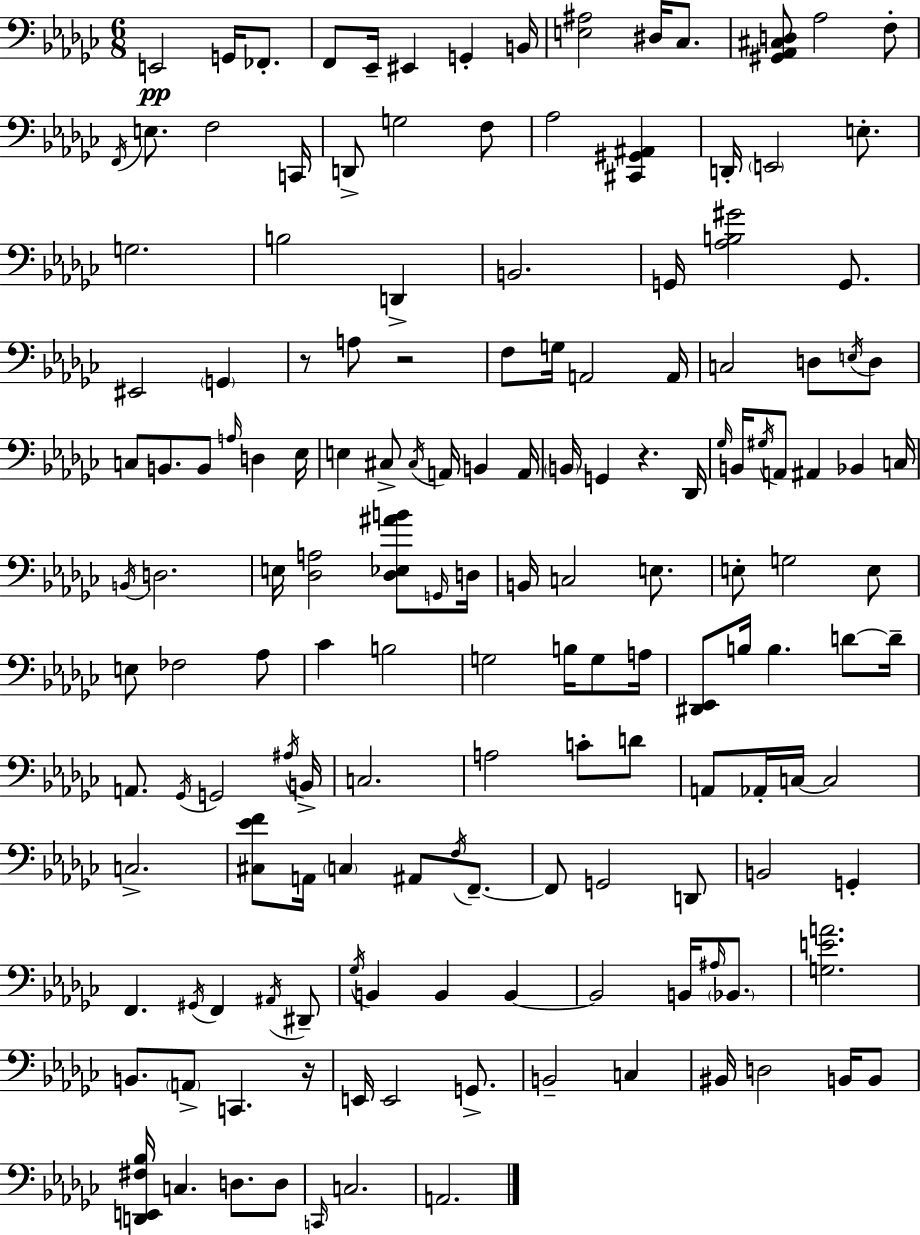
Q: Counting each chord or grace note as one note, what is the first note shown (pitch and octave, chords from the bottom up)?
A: E2